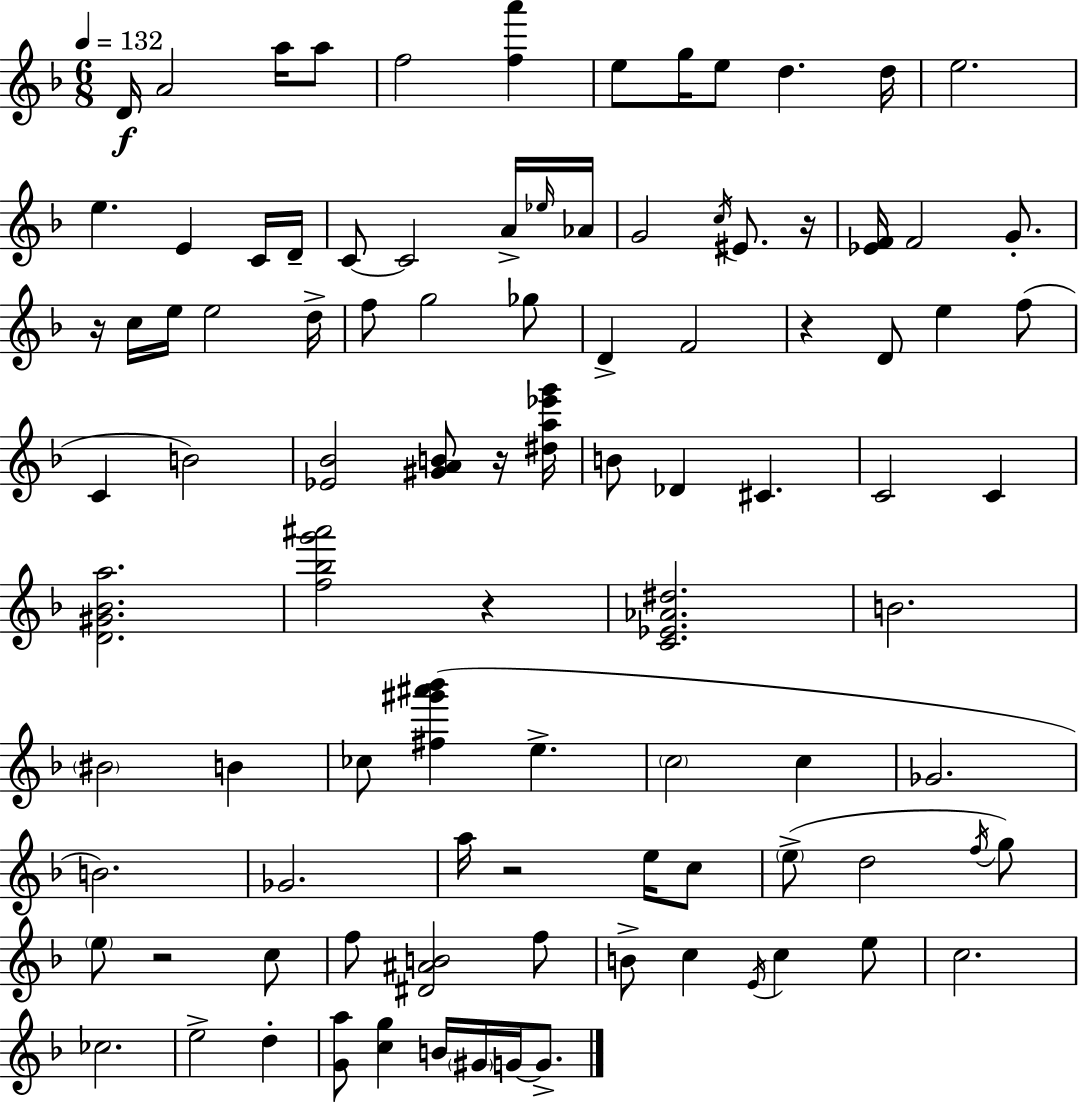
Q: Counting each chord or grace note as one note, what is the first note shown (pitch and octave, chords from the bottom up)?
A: D4